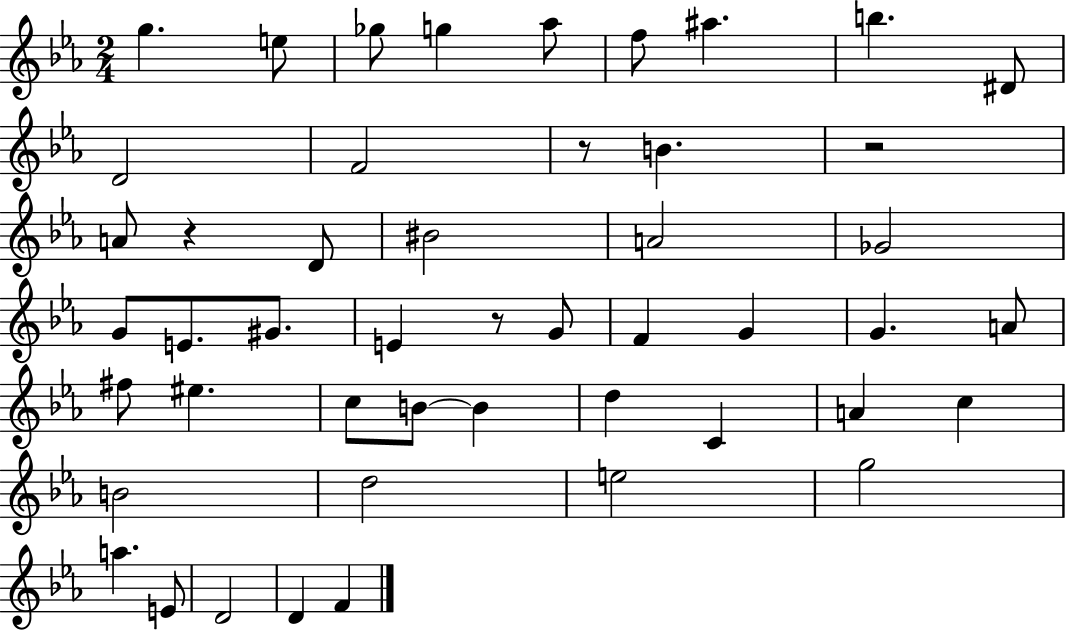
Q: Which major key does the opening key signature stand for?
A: Eb major